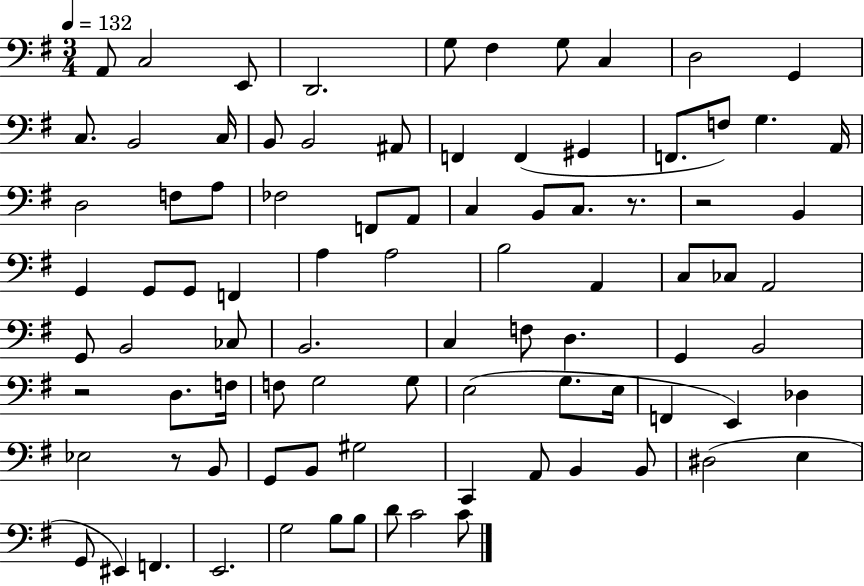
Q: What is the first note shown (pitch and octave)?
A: A2